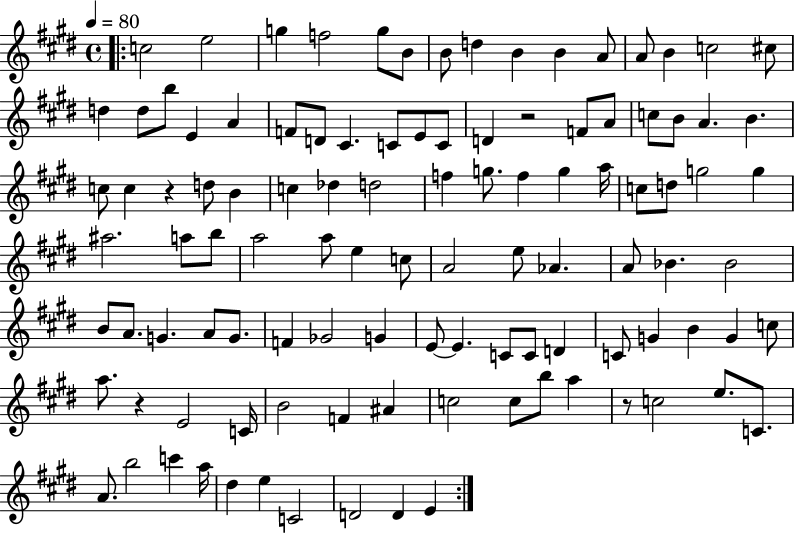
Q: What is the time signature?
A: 4/4